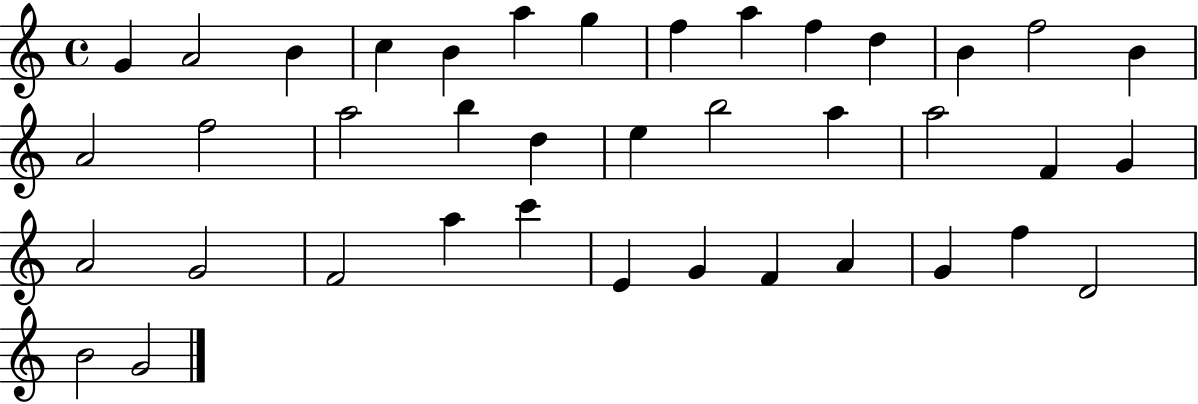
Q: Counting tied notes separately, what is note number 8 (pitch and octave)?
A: F5